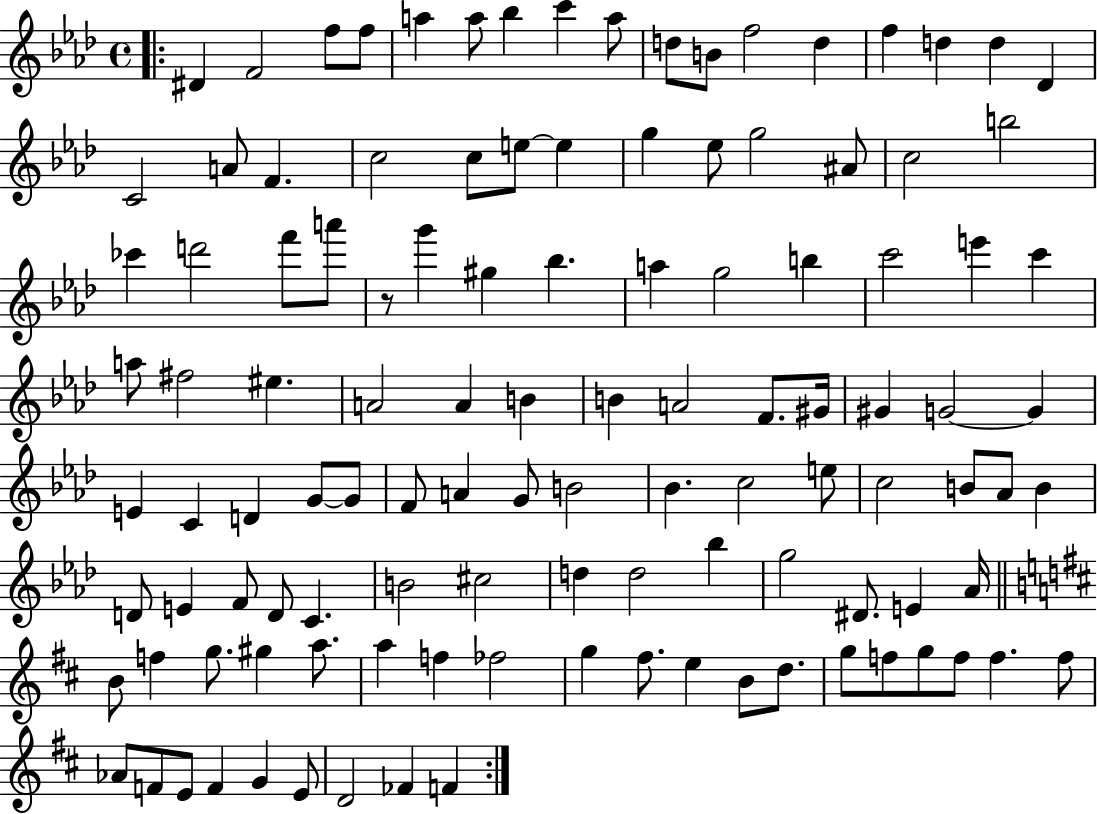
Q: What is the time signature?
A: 4/4